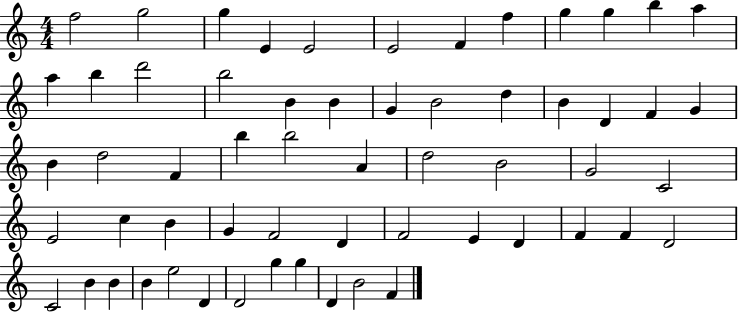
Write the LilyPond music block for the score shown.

{
  \clef treble
  \numericTimeSignature
  \time 4/4
  \key c \major
  f''2 g''2 | g''4 e'4 e'2 | e'2 f'4 f''4 | g''4 g''4 b''4 a''4 | \break a''4 b''4 d'''2 | b''2 b'4 b'4 | g'4 b'2 d''4 | b'4 d'4 f'4 g'4 | \break b'4 d''2 f'4 | b''4 b''2 a'4 | d''2 b'2 | g'2 c'2 | \break e'2 c''4 b'4 | g'4 f'2 d'4 | f'2 e'4 d'4 | f'4 f'4 d'2 | \break c'2 b'4 b'4 | b'4 e''2 d'4 | d'2 g''4 g''4 | d'4 b'2 f'4 | \break \bar "|."
}